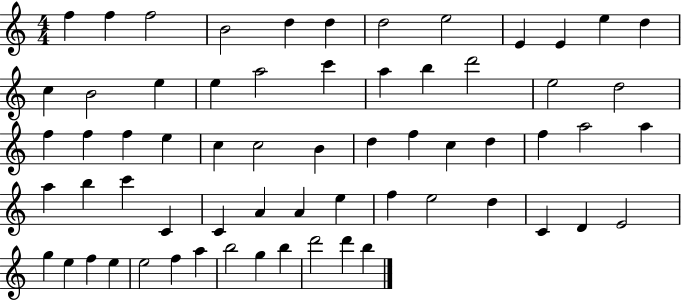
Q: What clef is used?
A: treble